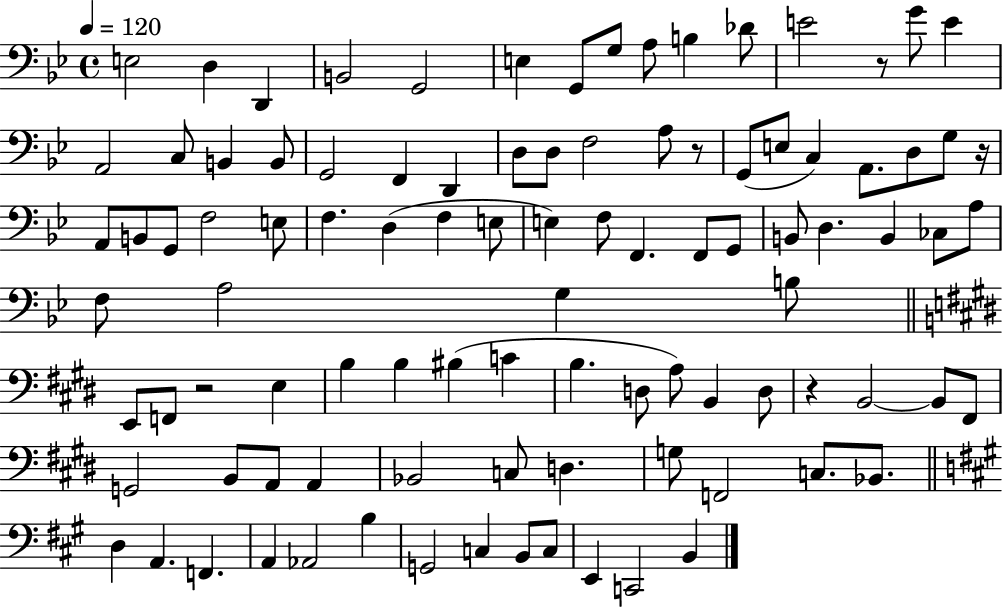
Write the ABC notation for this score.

X:1
T:
M:C
L:1/8
Q:1/4=120
K:Bb clef=bass
=E,4 D,2 D,,2 | =B,,4 G,,4 | =E,2 G,, G, A, =B,2 _D | =E4 z G =E2 |
A,,4 C, =B,,2 =B,, | G,,4 F,,2 D,,2 | D, D, F,4 A, z | (G,, =E, C,2) A,,3/2 D, G, z/2 |
A,, =B,, G,, F,4 =E, | F,3 (D,2 F,2 =E, | =E,2) F, F,,3 F,, G,, | =B,, D,3 =B,,2 _C, A, |
F, A,4 G,2 =B, ||
K:E clef=bass
E,, =F,, z4 E,2 | B,2 B,2 (^B,2 =C2 | B,3 =D, A,) B,,2 =D, | z2 B,,4- B,, F,, |
=G,,4 B,, A,, A,,2 | _B,,4 =C, =D,3 | =G, =F,,4 =C,3/2 _B,,3/2 ||
K:A clef=bass
D,2 A,,3 =F,,3 | A,,2 _A,,4 B,2 | =G,,4 =C,2 B,, =C, | E,,2 =C,,4 B,,2 |]